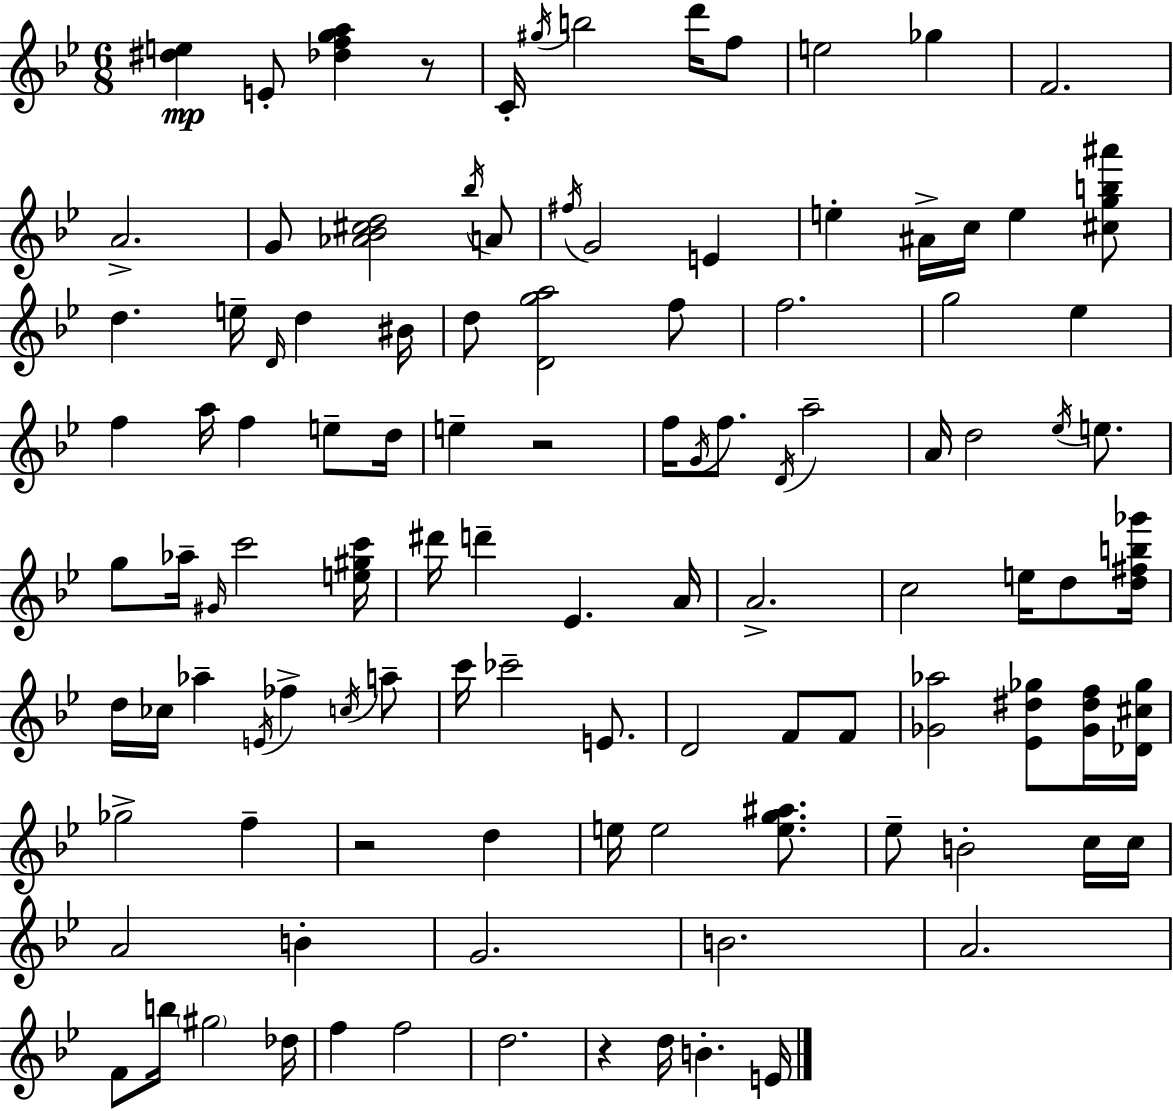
X:1
T:
M:6/8
L:1/8
K:Gm
!mp![^d=e]2 .=E [_dfga]2 z | .C/2 {/^g/2} =b4 d'/2 f | =e4 _g2 | F6 |
!accent!A6 | G [_AB^cd]4 {/b/2} =A | {/^f/2} G4 =E2 | .=e2 !accent!^A/2 c/2 =e2 [^cg=b^a'] |
d3 !tenuto!=e/2 {D/2} d2 ^B/2 | d [Dga]4 f | f6 | g4 e2 |
f2 a/2 f2 !tenuto!=e d/2 | !tenuto!=e2 z4 | f/2 {/G/2} f3/2 {/D/2} !tenuto!a4 | A/2 d4 {/e/2} =e3/2 |
g !tenuto!_a/2 {^G/2} c'4 [=e^gc']/2 | ^d'/2 !tenuto!=d'2 E3 A/2 | !accent!A6 | c4 =e/2 d [d^f=b_g']/2 |
d/2 _c/2 !tenuto!_a2 {/=E/2} !accent!_f2 {/=c/2} !tenuto!=a | c'/2 !tenuto!_c'4 =E3/2 | D4 F F | [_G_a]4 [E^d_g] [_G^df]/2 [_D^c_g]/2 |
!accent!_g4 !tenuto!f2 | z4 d2 | =e/2 =e4 [=eg^a]3/2 | !tenuto!e .=B4 c/2 c/2 |
A4 .=B2 | G6 | =B6 | A6 |
F =b/2 ^g4 _d/2 | f2 f4 | d6 | z2 d/2 .=B3 =E/2 |]